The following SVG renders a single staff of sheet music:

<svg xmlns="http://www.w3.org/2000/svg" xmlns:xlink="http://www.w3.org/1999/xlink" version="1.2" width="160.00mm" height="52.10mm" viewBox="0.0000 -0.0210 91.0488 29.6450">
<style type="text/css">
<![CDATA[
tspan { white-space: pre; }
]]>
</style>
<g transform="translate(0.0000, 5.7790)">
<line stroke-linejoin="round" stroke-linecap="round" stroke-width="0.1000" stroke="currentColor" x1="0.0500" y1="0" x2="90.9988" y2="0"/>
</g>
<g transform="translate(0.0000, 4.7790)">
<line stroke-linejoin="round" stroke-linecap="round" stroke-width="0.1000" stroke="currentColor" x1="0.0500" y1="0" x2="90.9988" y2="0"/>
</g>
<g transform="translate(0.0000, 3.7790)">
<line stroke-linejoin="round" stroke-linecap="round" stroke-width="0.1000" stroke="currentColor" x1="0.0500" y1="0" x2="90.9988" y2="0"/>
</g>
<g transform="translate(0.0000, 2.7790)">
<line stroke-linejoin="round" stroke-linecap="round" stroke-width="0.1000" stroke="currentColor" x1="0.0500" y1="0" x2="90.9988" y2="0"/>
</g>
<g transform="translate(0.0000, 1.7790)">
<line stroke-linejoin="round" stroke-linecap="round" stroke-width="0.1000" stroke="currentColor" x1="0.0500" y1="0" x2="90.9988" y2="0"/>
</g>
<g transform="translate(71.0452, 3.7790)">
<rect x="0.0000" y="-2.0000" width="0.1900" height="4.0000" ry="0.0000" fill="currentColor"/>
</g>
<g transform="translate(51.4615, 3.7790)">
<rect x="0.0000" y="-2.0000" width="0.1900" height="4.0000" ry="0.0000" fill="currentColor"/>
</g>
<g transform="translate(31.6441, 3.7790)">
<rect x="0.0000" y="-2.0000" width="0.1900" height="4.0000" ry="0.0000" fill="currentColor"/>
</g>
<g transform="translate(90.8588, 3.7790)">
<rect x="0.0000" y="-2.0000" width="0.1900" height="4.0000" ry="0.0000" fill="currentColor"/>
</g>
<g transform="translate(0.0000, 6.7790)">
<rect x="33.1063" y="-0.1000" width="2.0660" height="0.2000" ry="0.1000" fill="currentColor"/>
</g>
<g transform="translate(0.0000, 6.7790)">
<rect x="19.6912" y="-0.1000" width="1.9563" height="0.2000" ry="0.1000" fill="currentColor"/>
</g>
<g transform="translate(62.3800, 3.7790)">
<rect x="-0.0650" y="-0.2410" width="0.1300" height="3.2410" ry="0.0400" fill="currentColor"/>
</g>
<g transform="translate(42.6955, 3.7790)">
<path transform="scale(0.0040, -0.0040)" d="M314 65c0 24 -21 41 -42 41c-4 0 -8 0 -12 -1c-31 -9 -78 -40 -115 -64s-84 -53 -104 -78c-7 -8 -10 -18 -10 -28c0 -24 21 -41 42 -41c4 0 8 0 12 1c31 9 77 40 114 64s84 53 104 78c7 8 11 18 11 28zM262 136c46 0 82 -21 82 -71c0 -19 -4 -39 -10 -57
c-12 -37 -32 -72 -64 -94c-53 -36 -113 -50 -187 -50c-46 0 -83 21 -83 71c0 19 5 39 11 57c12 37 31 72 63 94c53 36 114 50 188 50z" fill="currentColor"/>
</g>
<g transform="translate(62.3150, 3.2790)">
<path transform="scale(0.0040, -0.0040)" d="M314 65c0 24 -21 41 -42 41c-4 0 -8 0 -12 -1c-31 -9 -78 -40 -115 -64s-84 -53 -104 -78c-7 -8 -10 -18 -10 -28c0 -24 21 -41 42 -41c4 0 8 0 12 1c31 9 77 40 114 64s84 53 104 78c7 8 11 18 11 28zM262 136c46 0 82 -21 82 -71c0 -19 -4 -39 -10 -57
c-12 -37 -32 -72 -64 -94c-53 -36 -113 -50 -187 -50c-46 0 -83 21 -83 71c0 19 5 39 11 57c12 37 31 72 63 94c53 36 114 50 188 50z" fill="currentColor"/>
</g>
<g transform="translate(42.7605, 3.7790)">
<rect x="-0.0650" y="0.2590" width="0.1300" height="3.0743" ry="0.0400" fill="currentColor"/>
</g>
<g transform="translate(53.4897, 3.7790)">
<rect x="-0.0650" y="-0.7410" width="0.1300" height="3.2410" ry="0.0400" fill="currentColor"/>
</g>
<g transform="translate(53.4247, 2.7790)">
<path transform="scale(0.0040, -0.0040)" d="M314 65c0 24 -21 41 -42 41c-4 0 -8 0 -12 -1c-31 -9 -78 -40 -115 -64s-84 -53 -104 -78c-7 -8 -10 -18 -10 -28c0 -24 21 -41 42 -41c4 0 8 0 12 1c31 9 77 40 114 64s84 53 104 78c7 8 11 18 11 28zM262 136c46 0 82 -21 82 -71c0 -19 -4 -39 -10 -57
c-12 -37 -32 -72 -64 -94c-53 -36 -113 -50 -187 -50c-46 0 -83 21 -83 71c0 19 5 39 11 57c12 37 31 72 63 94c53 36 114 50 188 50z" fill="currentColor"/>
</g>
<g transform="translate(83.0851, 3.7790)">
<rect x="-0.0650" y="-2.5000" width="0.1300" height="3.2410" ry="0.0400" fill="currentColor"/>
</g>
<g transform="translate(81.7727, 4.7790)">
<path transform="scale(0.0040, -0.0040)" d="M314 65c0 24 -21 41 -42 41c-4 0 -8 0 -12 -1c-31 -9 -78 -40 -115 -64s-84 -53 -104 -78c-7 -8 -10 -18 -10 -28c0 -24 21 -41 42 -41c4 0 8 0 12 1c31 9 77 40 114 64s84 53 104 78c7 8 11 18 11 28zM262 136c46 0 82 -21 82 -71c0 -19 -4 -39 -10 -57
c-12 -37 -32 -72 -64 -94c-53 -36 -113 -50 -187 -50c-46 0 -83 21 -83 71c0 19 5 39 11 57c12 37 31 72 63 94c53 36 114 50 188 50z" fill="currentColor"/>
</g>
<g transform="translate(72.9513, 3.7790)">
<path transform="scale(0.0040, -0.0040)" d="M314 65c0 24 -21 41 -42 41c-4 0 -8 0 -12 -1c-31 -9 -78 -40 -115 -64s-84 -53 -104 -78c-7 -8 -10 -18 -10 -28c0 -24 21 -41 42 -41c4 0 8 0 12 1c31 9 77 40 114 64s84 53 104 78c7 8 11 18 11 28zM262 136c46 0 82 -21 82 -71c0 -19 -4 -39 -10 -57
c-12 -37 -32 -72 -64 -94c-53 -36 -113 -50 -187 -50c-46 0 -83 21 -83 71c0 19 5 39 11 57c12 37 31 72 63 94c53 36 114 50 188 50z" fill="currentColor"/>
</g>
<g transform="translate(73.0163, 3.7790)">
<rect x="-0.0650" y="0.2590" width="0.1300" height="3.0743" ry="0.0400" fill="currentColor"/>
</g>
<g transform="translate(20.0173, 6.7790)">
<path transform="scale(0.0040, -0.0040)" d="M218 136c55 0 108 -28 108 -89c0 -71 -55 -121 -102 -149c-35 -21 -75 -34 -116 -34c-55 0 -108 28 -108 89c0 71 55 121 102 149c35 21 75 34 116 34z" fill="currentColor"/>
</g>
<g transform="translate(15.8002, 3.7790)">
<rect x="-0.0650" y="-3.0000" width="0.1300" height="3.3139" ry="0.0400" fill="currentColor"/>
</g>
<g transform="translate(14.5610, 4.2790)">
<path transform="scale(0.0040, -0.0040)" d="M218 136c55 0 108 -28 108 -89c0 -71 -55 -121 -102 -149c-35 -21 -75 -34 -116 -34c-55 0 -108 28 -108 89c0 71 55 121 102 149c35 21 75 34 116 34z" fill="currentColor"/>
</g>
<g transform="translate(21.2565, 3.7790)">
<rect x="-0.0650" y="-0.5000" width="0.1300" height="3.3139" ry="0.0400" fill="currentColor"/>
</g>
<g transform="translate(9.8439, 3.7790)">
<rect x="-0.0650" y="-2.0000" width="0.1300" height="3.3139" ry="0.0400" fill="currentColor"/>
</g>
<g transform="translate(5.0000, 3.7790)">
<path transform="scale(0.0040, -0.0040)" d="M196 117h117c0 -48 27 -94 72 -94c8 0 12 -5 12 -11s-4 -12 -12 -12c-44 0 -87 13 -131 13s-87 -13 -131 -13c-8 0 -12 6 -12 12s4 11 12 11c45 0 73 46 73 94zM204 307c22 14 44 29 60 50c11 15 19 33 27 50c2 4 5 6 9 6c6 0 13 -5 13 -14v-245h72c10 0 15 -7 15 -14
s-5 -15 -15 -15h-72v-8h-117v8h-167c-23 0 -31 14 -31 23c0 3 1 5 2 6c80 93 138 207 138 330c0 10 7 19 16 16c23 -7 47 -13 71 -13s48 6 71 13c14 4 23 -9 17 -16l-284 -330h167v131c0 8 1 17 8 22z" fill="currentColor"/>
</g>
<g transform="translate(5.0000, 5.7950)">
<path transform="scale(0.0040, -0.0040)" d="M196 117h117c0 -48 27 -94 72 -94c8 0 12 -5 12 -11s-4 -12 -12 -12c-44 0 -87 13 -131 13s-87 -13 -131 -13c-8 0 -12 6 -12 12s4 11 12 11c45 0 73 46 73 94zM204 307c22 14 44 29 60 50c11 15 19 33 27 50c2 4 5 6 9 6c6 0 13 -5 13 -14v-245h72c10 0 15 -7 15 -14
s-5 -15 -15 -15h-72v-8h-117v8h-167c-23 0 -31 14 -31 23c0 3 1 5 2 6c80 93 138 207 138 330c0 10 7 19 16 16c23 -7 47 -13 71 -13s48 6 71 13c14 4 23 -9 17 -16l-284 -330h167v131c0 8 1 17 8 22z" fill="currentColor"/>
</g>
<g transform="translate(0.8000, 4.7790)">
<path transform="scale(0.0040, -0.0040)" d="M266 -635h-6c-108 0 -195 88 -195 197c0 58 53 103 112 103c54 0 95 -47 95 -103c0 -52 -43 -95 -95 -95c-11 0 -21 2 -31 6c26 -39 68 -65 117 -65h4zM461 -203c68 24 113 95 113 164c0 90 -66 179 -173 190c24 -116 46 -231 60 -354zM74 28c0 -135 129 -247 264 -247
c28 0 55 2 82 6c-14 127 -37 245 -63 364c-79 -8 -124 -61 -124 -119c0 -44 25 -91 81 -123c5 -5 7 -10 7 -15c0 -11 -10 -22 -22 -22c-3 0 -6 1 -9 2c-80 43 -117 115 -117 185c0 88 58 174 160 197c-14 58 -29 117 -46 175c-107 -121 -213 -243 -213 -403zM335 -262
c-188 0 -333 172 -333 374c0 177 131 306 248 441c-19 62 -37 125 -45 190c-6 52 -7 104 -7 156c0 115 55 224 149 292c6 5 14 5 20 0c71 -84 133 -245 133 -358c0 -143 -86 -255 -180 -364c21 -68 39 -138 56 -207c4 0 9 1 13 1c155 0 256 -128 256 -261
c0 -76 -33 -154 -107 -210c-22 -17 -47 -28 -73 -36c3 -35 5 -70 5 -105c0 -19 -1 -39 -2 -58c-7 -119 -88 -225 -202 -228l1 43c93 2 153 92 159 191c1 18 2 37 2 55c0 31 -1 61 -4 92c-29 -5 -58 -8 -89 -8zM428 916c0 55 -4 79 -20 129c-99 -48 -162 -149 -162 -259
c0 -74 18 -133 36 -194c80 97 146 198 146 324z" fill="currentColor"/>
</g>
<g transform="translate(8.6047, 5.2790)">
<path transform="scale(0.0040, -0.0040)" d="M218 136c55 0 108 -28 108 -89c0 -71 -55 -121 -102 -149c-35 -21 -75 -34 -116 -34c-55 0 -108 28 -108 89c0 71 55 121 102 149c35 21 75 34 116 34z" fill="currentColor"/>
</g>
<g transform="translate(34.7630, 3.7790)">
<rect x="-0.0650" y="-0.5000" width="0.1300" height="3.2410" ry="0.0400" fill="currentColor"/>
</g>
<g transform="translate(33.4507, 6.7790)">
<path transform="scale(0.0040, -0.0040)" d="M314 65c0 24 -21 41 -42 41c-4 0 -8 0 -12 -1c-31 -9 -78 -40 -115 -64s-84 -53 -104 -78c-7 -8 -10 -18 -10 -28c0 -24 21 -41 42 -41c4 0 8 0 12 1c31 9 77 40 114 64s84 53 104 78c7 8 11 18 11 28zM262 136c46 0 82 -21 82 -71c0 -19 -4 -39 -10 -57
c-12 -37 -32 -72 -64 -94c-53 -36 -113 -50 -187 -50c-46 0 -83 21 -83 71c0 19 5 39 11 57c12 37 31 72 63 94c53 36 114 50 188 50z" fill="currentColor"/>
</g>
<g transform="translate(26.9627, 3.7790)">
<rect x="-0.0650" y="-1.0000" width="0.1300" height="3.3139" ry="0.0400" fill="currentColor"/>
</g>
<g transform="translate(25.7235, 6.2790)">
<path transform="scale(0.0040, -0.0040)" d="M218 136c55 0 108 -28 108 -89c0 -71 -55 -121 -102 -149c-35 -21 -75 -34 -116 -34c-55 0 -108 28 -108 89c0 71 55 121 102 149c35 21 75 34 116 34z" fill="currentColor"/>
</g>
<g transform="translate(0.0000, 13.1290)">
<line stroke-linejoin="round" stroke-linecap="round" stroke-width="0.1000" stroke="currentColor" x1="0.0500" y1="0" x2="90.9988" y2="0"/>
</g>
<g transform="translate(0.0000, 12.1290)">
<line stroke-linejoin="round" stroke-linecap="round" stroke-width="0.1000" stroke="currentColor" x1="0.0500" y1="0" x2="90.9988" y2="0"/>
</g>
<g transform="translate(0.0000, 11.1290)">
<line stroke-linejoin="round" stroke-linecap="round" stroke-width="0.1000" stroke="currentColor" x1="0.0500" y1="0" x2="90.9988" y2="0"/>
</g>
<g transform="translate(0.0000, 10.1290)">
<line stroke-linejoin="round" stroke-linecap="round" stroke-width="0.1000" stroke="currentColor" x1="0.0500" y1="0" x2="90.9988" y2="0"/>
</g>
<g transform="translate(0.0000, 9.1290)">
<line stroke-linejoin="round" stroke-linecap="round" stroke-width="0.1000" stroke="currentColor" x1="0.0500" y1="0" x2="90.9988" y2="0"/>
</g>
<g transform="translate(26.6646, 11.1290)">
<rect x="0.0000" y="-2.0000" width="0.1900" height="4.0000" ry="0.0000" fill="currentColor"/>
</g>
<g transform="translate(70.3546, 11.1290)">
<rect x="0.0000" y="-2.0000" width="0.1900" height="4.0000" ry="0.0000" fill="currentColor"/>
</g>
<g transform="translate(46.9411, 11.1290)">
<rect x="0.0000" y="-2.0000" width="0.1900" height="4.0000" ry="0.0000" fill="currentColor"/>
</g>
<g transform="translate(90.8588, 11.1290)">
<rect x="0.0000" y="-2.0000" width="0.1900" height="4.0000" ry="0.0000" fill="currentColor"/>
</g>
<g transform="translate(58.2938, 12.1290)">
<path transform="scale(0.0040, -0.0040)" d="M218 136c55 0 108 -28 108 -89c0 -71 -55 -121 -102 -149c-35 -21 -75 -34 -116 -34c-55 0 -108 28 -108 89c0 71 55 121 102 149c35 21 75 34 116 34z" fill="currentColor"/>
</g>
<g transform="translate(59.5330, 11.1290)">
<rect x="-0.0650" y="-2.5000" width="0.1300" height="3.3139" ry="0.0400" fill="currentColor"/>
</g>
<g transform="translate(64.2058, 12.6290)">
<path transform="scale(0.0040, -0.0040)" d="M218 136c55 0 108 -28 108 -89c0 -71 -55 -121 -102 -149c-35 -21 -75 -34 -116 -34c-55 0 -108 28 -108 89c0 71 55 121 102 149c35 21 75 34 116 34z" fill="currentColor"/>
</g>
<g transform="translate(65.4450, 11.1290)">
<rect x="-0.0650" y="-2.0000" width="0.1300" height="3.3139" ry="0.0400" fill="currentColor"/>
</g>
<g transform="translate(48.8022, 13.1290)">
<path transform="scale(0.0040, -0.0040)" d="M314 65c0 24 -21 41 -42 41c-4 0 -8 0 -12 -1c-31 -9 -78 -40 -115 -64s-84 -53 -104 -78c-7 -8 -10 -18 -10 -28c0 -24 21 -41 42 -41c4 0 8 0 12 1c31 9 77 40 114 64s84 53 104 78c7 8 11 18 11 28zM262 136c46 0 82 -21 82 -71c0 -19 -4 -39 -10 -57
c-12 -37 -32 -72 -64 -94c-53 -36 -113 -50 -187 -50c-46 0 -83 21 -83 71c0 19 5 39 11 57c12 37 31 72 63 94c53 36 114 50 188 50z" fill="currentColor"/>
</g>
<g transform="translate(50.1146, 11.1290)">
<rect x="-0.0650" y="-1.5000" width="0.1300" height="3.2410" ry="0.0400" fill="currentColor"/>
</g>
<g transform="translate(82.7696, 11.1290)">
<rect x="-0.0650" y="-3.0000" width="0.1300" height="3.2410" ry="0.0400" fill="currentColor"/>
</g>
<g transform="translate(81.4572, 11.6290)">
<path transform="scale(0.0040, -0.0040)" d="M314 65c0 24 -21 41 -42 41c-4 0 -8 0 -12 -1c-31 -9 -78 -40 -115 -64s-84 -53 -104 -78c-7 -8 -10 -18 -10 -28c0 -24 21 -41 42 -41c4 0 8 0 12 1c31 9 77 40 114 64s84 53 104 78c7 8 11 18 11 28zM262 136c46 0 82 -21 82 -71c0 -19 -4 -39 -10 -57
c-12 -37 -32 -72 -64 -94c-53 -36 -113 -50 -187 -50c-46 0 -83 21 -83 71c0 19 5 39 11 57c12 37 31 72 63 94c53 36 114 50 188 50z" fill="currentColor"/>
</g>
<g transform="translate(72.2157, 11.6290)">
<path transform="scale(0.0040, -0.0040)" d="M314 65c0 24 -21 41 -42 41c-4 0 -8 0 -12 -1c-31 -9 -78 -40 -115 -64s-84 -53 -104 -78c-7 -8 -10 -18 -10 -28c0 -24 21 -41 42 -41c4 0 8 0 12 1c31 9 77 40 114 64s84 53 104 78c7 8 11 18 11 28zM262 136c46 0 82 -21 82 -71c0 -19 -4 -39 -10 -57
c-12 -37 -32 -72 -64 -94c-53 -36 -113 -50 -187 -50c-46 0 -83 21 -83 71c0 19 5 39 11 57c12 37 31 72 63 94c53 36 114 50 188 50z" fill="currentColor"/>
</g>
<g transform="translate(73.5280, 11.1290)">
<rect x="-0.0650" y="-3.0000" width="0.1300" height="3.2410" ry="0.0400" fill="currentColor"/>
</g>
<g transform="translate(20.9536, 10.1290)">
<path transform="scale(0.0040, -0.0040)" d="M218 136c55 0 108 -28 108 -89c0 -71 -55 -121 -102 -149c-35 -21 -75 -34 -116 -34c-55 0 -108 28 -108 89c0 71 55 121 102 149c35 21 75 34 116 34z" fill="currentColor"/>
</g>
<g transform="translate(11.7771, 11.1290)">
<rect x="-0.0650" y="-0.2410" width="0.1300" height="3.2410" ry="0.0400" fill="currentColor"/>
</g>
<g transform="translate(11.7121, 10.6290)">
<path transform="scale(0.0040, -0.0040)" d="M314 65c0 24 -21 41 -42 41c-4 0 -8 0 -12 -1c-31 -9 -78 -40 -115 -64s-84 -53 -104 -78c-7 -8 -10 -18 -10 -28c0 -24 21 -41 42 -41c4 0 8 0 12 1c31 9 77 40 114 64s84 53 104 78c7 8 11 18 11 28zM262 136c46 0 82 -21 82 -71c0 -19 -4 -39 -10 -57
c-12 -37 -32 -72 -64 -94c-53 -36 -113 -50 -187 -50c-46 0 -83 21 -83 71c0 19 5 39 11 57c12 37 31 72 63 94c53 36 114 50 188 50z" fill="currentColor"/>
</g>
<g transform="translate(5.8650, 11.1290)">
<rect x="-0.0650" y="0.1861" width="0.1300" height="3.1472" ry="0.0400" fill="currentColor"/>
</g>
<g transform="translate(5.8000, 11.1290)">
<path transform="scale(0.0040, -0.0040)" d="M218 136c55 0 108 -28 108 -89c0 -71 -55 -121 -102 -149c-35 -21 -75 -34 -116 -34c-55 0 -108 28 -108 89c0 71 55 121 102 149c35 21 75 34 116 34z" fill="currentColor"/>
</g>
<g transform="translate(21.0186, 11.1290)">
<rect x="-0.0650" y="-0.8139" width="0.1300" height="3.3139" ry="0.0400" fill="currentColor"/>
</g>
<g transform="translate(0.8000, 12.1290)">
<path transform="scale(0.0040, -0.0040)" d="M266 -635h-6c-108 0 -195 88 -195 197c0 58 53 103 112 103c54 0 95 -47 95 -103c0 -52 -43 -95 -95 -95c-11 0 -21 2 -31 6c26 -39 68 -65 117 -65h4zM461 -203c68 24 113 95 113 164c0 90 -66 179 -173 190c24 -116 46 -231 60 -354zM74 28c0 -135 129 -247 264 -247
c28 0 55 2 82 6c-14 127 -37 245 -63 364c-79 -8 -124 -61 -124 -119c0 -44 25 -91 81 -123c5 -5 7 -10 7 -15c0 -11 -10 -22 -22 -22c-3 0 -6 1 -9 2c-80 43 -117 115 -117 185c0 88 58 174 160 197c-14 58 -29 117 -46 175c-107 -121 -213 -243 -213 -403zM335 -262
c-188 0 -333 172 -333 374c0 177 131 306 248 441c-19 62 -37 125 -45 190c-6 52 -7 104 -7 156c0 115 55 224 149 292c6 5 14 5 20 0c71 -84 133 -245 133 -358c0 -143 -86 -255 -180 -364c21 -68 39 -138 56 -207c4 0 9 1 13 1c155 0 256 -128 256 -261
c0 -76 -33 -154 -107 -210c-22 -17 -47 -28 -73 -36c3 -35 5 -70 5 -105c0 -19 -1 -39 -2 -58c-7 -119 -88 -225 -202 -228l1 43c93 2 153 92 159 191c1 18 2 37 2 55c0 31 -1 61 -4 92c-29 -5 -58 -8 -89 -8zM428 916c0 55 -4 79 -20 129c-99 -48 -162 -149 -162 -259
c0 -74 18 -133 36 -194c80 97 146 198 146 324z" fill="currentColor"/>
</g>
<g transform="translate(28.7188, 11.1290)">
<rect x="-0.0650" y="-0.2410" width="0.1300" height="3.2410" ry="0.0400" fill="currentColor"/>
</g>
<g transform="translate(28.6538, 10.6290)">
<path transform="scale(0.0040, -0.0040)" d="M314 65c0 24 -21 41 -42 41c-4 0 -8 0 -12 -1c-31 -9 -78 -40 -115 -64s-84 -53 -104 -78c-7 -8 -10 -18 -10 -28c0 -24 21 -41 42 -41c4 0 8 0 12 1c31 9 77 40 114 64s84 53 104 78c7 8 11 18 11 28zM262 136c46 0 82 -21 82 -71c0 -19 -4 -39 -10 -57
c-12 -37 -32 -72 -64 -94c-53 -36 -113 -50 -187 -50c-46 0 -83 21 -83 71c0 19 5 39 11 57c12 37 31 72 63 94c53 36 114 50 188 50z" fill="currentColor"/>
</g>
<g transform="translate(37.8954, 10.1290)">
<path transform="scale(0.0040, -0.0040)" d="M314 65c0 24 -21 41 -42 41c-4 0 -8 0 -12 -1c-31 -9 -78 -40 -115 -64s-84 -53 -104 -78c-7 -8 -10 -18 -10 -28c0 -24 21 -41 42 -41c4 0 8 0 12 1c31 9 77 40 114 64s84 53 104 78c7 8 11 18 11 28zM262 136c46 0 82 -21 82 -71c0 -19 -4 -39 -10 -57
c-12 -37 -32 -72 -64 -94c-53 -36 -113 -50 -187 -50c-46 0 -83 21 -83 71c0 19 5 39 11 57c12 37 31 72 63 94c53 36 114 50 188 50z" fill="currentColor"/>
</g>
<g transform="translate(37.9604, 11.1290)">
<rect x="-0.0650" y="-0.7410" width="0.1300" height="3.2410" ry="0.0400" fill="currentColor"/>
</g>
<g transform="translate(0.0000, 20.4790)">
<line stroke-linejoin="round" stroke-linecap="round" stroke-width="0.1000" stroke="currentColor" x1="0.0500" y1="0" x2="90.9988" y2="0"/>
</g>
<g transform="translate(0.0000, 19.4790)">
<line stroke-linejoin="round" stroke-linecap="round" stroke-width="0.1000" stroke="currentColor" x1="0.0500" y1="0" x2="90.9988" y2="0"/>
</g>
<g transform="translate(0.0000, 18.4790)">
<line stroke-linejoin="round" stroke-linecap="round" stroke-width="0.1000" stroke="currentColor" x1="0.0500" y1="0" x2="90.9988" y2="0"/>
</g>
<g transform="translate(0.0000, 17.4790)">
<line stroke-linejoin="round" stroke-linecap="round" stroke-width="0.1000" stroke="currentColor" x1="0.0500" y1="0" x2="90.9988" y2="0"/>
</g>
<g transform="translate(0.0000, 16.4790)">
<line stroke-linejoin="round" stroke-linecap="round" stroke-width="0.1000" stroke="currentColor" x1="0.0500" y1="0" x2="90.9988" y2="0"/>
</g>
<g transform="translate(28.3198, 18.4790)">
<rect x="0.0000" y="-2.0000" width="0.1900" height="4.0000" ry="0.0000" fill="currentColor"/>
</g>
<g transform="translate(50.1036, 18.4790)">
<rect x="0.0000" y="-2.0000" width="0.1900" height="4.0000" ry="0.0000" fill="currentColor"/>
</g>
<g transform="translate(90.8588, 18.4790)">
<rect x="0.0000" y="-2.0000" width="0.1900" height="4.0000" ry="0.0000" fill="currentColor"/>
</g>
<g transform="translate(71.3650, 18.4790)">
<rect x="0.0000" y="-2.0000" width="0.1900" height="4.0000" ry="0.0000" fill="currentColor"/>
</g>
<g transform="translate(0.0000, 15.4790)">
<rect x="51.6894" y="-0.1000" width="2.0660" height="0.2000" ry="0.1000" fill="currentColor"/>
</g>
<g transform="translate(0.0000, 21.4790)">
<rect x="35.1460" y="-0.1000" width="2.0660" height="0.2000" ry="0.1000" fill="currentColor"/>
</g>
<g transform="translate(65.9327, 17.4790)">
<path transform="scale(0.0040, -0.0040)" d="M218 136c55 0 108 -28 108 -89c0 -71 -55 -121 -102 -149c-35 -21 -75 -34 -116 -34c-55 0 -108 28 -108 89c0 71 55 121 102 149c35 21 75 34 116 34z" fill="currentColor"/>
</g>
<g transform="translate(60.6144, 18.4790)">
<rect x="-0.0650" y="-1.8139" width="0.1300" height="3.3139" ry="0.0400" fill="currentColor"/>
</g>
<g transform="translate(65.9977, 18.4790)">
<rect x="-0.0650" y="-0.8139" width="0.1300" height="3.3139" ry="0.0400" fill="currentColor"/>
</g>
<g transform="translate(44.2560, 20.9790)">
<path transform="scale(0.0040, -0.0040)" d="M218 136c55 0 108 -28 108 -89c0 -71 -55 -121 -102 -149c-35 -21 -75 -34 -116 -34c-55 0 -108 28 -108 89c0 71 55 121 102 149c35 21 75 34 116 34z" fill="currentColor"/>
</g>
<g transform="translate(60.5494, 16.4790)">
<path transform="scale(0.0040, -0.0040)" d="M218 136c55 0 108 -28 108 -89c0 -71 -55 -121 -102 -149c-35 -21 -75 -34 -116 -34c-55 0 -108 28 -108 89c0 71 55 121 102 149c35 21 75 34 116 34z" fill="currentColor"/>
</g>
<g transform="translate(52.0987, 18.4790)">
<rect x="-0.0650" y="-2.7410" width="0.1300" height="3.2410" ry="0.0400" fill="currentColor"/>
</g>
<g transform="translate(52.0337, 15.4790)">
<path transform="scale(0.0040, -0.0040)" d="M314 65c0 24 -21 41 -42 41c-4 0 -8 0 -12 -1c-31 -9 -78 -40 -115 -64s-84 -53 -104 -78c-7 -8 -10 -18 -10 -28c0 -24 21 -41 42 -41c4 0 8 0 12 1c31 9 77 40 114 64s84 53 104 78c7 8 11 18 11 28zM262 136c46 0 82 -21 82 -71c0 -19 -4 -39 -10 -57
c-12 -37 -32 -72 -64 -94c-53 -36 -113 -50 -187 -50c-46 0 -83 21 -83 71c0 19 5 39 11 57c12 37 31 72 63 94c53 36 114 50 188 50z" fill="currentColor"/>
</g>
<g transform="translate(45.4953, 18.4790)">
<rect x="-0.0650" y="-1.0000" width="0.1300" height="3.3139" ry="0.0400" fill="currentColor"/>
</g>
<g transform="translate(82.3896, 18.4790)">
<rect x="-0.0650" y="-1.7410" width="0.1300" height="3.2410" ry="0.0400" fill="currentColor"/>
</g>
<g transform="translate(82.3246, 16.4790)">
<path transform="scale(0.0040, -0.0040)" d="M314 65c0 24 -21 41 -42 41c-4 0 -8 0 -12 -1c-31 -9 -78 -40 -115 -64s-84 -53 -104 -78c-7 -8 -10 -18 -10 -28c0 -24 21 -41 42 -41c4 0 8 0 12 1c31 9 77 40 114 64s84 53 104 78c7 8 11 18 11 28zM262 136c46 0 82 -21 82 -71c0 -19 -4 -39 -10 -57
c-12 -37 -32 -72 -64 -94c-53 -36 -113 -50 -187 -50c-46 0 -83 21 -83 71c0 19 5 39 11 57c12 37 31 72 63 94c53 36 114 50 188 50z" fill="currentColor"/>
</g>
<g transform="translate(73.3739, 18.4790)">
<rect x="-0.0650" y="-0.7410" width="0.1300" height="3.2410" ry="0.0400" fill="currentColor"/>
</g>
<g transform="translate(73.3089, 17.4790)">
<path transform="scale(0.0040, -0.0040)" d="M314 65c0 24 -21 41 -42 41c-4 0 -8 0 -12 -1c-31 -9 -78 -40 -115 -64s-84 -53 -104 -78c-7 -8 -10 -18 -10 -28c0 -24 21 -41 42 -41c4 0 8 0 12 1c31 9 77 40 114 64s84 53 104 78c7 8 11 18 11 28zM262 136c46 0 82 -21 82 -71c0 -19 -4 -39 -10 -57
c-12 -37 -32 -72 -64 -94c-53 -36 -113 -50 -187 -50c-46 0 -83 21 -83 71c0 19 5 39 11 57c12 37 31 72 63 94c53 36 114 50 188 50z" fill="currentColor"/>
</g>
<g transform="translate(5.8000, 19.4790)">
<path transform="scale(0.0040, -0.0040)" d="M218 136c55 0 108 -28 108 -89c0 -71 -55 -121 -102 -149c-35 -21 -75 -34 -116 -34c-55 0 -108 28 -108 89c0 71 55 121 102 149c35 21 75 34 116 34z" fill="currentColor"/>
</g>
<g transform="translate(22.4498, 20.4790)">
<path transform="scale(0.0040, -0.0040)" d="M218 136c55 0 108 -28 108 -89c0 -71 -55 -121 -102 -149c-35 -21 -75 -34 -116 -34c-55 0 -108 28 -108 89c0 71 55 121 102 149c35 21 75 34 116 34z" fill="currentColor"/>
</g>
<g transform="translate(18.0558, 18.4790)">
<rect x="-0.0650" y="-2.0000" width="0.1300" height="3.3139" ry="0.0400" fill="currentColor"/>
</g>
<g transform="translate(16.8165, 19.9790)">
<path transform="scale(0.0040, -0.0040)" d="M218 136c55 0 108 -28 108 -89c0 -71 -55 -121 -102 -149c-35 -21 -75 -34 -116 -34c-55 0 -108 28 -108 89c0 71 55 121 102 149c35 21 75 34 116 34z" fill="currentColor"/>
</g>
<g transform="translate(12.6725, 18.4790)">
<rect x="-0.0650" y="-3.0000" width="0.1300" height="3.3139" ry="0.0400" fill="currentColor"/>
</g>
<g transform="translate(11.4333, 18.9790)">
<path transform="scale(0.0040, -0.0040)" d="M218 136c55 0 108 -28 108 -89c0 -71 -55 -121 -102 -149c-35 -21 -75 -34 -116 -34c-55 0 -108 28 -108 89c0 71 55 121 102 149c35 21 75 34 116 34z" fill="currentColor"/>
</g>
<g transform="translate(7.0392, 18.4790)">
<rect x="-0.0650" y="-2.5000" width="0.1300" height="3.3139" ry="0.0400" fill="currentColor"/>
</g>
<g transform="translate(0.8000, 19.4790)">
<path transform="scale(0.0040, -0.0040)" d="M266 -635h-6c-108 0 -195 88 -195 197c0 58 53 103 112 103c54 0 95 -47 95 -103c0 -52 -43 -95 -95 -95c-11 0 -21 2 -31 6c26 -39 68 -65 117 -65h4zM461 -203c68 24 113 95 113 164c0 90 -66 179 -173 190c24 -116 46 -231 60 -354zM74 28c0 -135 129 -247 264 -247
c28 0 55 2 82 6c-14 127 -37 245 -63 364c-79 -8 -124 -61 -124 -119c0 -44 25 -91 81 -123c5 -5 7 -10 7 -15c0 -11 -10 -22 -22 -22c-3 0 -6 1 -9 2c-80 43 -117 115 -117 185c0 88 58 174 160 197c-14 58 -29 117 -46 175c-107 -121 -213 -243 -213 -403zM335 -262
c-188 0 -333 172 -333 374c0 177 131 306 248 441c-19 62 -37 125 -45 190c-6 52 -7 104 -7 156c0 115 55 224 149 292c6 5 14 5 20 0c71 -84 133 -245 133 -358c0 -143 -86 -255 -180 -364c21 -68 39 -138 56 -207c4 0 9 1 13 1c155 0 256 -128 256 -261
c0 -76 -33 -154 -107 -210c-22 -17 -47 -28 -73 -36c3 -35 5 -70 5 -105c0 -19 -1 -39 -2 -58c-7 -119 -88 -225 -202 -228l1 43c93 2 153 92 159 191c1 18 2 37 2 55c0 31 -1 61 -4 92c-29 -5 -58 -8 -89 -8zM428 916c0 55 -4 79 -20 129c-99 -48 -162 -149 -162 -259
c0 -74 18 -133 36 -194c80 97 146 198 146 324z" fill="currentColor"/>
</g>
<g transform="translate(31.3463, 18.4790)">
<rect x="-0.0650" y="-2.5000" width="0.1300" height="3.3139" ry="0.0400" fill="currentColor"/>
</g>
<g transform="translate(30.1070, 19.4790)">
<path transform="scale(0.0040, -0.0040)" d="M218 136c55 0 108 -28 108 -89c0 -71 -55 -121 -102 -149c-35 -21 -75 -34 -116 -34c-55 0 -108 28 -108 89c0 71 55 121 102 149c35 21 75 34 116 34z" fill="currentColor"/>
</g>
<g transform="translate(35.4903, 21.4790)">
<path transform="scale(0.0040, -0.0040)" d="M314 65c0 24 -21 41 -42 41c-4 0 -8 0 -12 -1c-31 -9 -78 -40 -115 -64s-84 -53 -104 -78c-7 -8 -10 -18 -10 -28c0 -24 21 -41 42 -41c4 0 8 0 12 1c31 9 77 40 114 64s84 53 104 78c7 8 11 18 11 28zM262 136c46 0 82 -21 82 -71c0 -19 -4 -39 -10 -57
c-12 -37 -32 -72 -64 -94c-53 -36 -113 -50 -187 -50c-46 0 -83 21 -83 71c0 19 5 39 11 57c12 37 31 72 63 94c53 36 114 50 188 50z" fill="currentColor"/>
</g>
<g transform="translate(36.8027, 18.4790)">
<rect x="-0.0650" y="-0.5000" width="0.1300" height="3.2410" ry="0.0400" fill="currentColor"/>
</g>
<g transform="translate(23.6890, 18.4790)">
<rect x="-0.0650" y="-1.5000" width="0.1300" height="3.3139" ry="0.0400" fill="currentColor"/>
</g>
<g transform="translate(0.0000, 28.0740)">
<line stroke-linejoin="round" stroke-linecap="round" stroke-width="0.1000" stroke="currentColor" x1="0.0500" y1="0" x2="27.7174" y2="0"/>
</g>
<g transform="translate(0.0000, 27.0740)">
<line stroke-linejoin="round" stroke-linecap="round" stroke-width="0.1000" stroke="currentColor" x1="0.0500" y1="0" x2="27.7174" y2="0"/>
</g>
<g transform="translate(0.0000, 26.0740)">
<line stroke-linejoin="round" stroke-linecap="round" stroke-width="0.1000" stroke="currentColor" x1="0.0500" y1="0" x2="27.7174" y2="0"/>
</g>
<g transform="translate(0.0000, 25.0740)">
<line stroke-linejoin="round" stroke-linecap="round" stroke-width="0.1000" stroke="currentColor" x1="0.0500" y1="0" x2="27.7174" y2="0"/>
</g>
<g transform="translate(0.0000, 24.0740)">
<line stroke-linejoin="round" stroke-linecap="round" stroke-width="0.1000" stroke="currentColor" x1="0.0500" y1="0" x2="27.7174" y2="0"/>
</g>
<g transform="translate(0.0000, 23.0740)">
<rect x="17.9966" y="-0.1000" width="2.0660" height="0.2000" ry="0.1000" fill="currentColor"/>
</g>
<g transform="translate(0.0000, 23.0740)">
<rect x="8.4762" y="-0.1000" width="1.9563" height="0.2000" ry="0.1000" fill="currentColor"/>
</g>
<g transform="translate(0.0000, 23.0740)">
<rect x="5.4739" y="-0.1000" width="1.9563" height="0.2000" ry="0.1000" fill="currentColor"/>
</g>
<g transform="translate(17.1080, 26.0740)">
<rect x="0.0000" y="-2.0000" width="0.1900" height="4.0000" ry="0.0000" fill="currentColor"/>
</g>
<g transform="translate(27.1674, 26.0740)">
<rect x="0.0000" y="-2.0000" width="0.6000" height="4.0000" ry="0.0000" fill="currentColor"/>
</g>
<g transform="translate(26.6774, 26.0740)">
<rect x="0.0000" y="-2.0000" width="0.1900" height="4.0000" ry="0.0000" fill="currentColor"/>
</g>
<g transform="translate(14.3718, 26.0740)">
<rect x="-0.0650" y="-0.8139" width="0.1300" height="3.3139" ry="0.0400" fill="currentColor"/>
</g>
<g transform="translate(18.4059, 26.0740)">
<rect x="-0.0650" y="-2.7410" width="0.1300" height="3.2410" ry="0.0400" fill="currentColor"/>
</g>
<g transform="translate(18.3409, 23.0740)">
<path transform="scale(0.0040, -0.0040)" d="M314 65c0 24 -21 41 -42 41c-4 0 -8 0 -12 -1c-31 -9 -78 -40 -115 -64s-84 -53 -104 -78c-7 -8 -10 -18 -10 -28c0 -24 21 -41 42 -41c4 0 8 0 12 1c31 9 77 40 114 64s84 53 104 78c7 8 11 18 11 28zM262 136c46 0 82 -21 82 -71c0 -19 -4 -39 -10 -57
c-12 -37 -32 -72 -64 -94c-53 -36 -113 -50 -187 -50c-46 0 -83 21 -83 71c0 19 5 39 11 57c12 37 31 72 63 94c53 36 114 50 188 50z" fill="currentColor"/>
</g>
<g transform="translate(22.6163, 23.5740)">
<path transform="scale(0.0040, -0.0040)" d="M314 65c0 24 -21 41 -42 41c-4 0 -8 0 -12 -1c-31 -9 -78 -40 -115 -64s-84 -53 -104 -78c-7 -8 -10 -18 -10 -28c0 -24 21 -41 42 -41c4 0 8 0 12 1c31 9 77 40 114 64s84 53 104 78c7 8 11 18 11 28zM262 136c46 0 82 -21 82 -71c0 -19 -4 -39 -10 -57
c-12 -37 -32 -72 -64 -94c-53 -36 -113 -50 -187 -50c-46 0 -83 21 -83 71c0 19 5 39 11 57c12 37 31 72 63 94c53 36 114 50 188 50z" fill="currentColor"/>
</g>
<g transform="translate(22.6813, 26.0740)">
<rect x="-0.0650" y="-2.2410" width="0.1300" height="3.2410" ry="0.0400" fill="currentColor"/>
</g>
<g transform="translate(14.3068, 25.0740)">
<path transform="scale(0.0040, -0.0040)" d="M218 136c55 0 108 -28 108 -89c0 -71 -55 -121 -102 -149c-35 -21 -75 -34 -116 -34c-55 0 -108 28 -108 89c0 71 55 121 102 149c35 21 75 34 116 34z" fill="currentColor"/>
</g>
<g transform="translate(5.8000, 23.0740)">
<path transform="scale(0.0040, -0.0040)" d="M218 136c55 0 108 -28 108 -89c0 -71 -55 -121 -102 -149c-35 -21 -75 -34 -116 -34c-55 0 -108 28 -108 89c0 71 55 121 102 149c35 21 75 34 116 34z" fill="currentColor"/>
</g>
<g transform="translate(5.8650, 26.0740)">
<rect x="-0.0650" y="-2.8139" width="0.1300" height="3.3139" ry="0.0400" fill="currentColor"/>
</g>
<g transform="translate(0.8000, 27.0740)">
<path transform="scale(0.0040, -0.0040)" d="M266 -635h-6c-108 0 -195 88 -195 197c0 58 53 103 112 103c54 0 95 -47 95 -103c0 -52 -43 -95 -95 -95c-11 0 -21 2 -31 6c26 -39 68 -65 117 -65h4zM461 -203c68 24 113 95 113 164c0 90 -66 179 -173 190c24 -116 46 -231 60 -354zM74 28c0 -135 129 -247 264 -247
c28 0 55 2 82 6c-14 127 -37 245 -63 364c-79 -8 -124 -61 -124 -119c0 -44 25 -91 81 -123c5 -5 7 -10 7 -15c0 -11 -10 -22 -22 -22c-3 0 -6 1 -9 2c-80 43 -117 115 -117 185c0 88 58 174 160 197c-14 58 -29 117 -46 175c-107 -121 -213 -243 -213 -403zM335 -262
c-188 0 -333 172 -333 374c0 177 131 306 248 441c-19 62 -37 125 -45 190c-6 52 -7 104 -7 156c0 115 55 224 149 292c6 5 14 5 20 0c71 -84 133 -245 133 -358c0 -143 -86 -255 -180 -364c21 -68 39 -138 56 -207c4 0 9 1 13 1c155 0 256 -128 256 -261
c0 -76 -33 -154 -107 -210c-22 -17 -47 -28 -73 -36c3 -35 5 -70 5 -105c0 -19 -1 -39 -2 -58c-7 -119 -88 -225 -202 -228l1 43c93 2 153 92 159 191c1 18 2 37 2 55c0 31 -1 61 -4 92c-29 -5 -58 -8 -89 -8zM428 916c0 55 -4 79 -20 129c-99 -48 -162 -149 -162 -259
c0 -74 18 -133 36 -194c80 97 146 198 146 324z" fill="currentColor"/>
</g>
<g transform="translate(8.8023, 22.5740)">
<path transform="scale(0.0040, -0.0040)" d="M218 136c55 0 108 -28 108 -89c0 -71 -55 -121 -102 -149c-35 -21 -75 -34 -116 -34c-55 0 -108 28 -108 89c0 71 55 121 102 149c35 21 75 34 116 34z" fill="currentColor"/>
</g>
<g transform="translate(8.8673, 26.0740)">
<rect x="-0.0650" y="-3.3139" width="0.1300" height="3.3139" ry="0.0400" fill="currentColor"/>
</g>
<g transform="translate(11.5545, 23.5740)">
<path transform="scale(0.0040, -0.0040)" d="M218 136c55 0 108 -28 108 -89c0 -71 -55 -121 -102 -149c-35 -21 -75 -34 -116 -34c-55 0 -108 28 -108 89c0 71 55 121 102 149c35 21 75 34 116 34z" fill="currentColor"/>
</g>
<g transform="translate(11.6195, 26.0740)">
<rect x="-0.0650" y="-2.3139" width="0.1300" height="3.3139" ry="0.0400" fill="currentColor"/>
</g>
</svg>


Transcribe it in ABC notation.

X:1
T:
M:4/4
L:1/8
K:C
F2 A2 C2 D2 | C4 B4 | d4 c4 | B4 G4 |
B2 c4 d2 | c4 d4 | E4 G2 F2 | A4 A4 |
G2 A2 F2 E2 | G2 C4 D2 | a4 f2 d2 | d4 f4 |
a2 b2 g2 d2 | a4 g4 |]